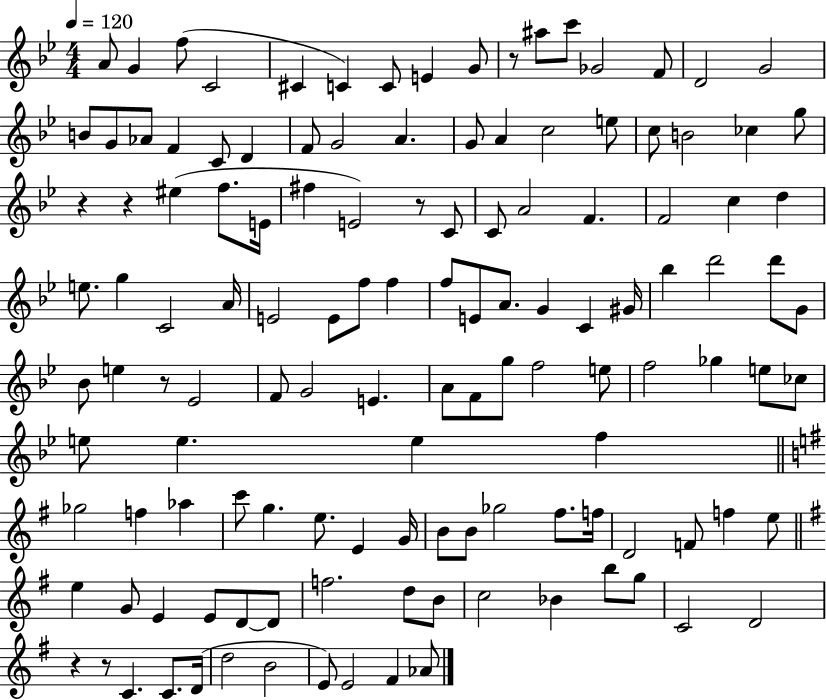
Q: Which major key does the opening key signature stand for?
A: Bb major